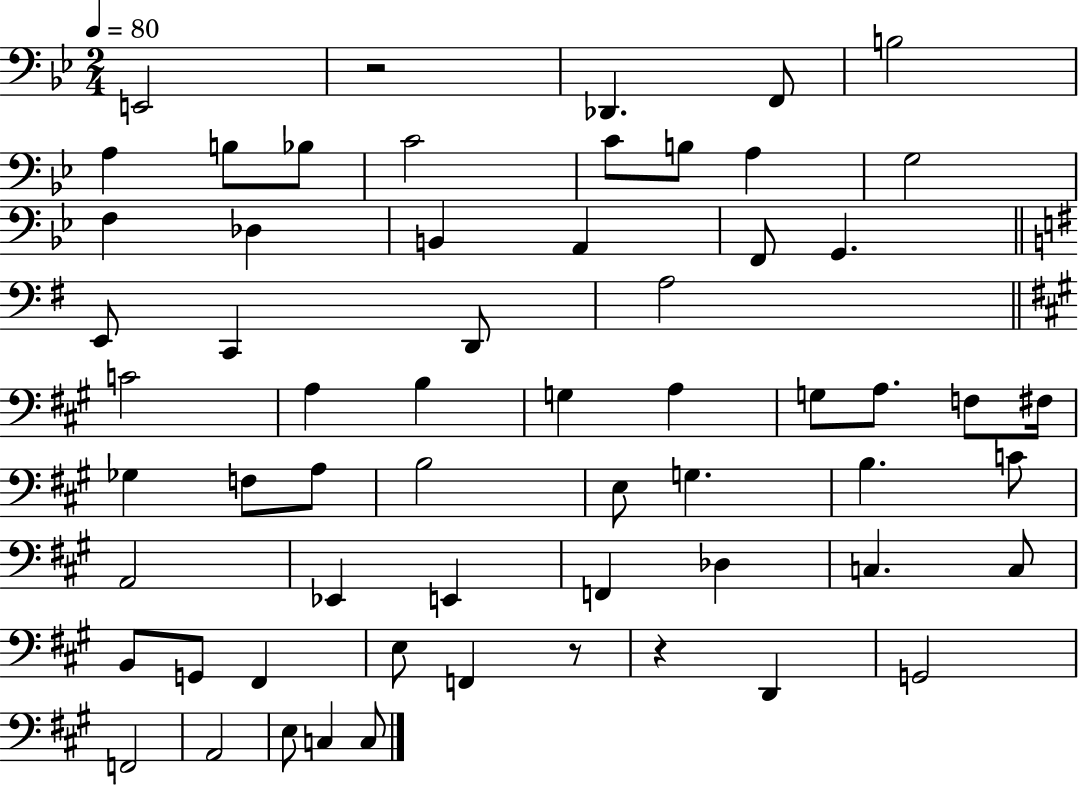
{
  \clef bass
  \numericTimeSignature
  \time 2/4
  \key bes \major
  \tempo 4 = 80
  e,2 | r2 | des,4. f,8 | b2 | \break a4 b8 bes8 | c'2 | c'8 b8 a4 | g2 | \break f4 des4 | b,4 a,4 | f,8 g,4. | \bar "||" \break \key e \minor e,8 c,4 d,8 | a2 | \bar "||" \break \key a \major c'2 | a4 b4 | g4 a4 | g8 a8. f8 fis16 | \break ges4 f8 a8 | b2 | e8 g4. | b4. c'8 | \break a,2 | ees,4 e,4 | f,4 des4 | c4. c8 | \break b,8 g,8 fis,4 | e8 f,4 r8 | r4 d,4 | g,2 | \break f,2 | a,2 | e8 c4 c8 | \bar "|."
}